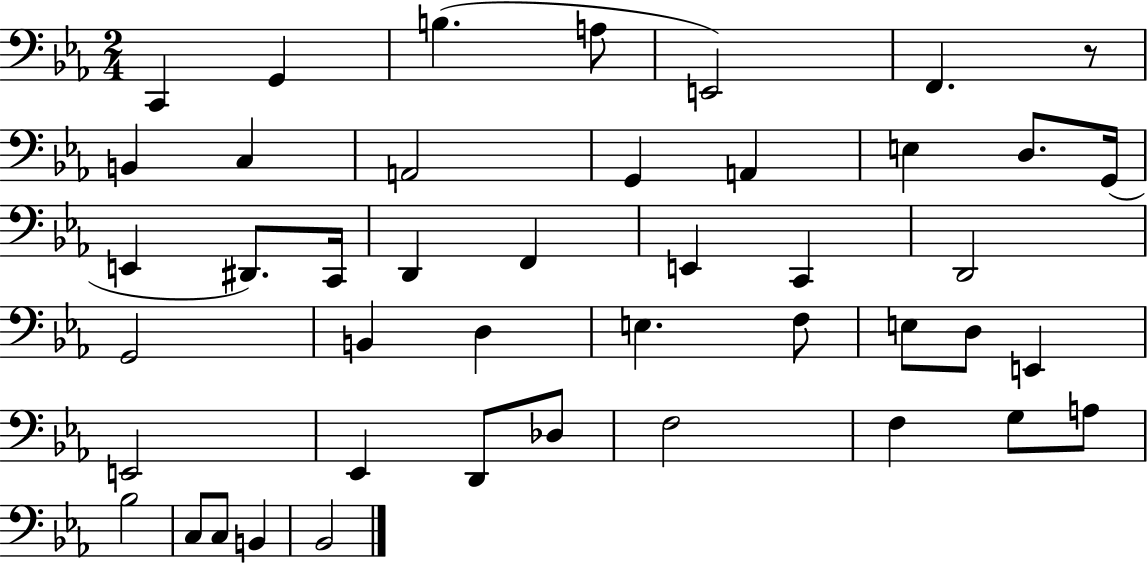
{
  \clef bass
  \numericTimeSignature
  \time 2/4
  \key ees \major
  c,4 g,4 | b4.( a8 | e,2) | f,4. r8 | \break b,4 c4 | a,2 | g,4 a,4 | e4 d8. g,16( | \break e,4 dis,8.) c,16 | d,4 f,4 | e,4 c,4 | d,2 | \break g,2 | b,4 d4 | e4. f8 | e8 d8 e,4 | \break e,2 | ees,4 d,8 des8 | f2 | f4 g8 a8 | \break bes2 | c8 c8 b,4 | bes,2 | \bar "|."
}